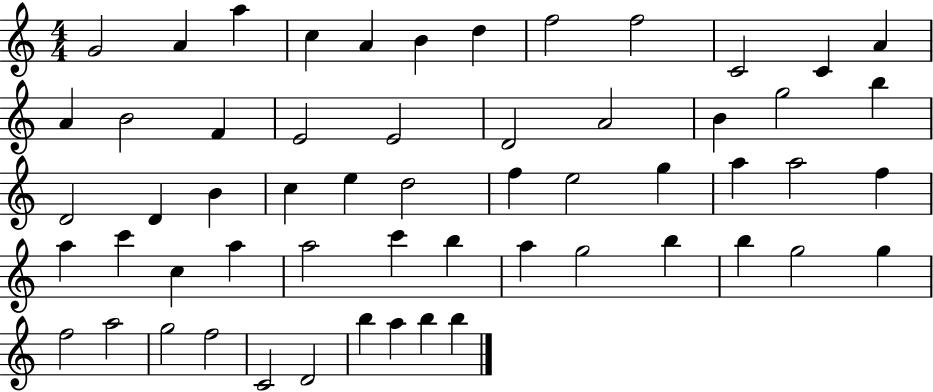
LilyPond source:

{
  \clef treble
  \numericTimeSignature
  \time 4/4
  \key c \major
  g'2 a'4 a''4 | c''4 a'4 b'4 d''4 | f''2 f''2 | c'2 c'4 a'4 | \break a'4 b'2 f'4 | e'2 e'2 | d'2 a'2 | b'4 g''2 b''4 | \break d'2 d'4 b'4 | c''4 e''4 d''2 | f''4 e''2 g''4 | a''4 a''2 f''4 | \break a''4 c'''4 c''4 a''4 | a''2 c'''4 b''4 | a''4 g''2 b''4 | b''4 g''2 g''4 | \break f''2 a''2 | g''2 f''2 | c'2 d'2 | b''4 a''4 b''4 b''4 | \break \bar "|."
}